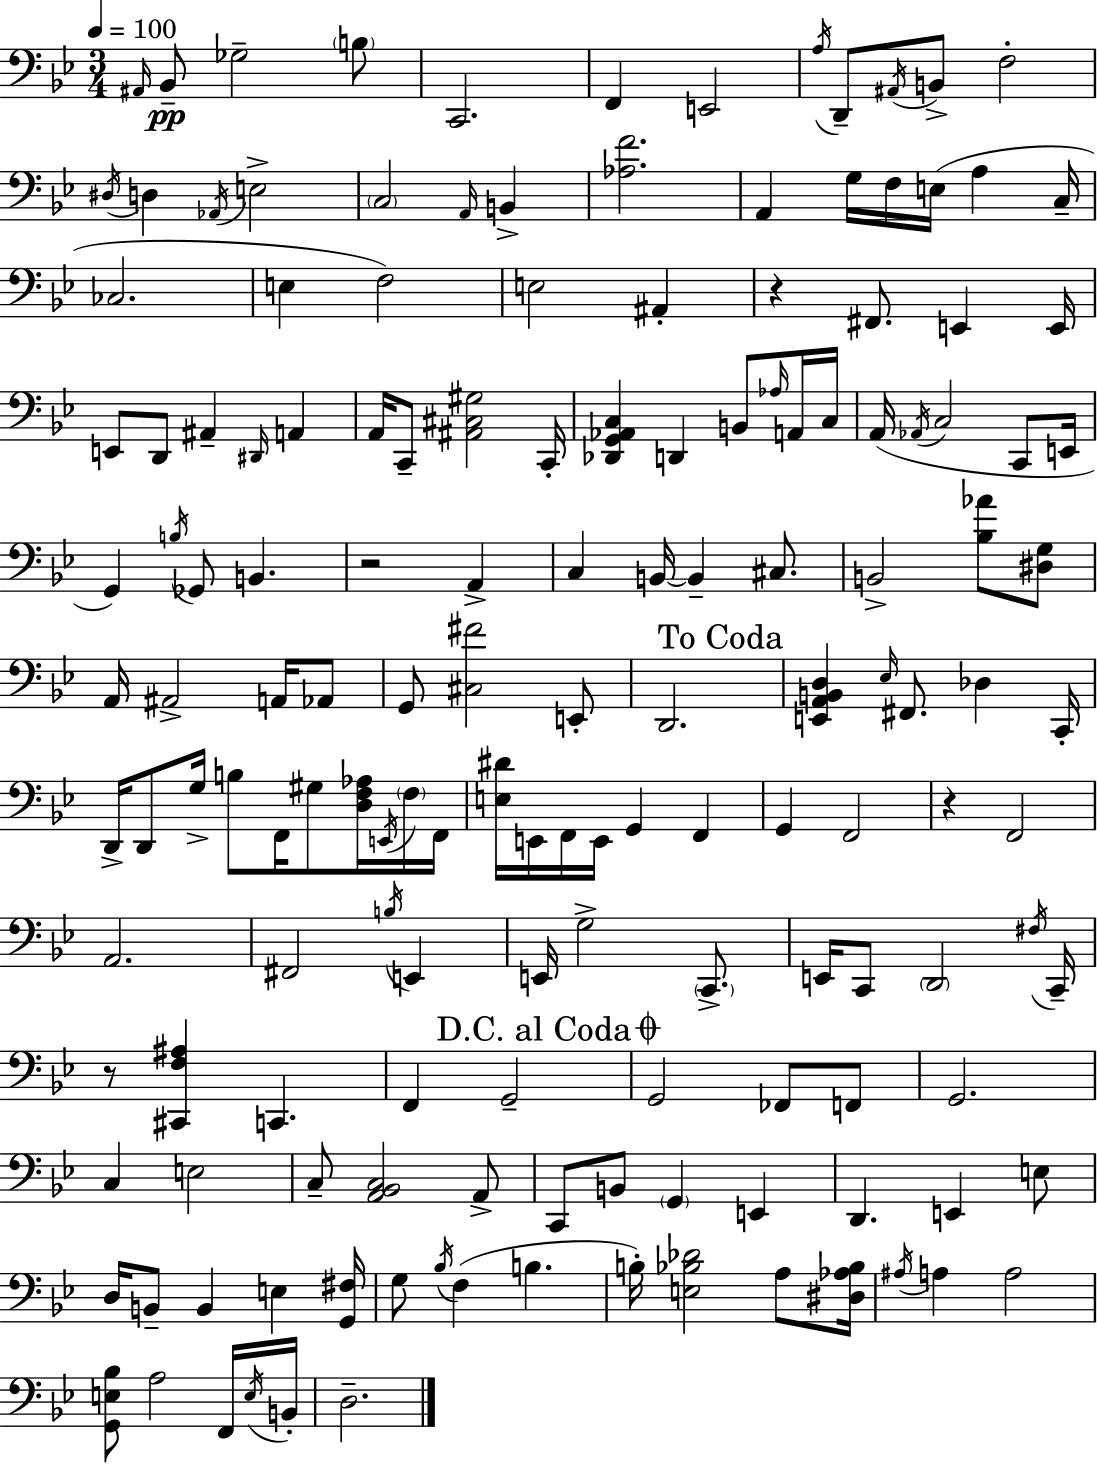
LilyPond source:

{
  \clef bass
  \numericTimeSignature
  \time 3/4
  \key bes \major
  \tempo 4 = 100
  \grace { ais,16 }\pp bes,8-- ges2-- \parenthesize b8 | c,2. | f,4 e,2 | \acciaccatura { a16 } d,8-- \acciaccatura { ais,16 } b,8-> f2-. | \break \acciaccatura { dis16 } d4 \acciaccatura { aes,16 } e2-> | \parenthesize c2 \grace { a,16 } b,4-> | <aes f'>2. | a,4 g16 f16 e16( a4 c16-- | \break ces2. | e4 f2) | e2 ais,4-. | r4 fis,8. e,4 e,16 | \break e,8 d,8 ais,4-- \grace { dis,16 } a,4 | a,16 c,8-- <ais, cis gis>2 c,16-. | <des, g, aes, c>4 d,4 b,8 \grace { aes16 } a,16 c16 | a,16( \acciaccatura { aes,16 } c2 c,8 e,16 | \break g,4) \acciaccatura { b16 } ges,8 b,4. | r2 a,4-> | c4 b,16~ b,4-- cis8. | b,2-> <bes aes'>8 <dis g>8 | \break a,16 ais,2-> a,16 aes,8 | g,8 <cis fis'>2 e,8-. | d,2. | \once \override Score.RehearsalMark.break-visibility = #begin-of-line-invisible \once \override Score.RehearsalMark.self-alignment-X = #RIGHT \mark "To Coda" <e, a, b, d>4 \grace { ees16 } fis,8. des4 c,16-. | \break d,16-> d,8 g16-> b8 f,16 gis8 <d f aes>16 \acciaccatura { e,16 } \parenthesize f16 f,16 | <e dis'>16 e,16 f,16 e,16 g,4 f,4 | g,4 f,2 | r4 f,2 | \break a,2. | fis,2 \acciaccatura { b16 } e,4 | e,16 g2-> \parenthesize c,8.-> | e,16 c,8 \parenthesize d,2 \acciaccatura { fis16 } c,16-- | \break r8 <cis, f ais>4 c,4. | f,4 g,2-- | \once \override Score.RehearsalMark.break-visibility = #begin-of-line-invisible \once \override Score.RehearsalMark.self-alignment-X = #RIGHT \mark "D.C. al Coda" <>^\markup { \musicglyph "scripts.coda" } g,2 fes,8 f,8 | g,2. | \break c4 e2 | c8-- <a, bes, c>2 a,8-> | c,8 b,8 \parenthesize g,4 e,4 | d,4. e,4 e8 | \break d16 b,8-- b,4 e4 <g, fis>16 | g8 \acciaccatura { bes16 }( f4 b4. | b16-.) <e bes des'>2 a8 <dis aes bes>16 | \acciaccatura { ais16 } a4 a2 | \break <g, e bes>8 a2 f,16 \acciaccatura { e16 } b,16-. | d2.-- | \bar "|."
}